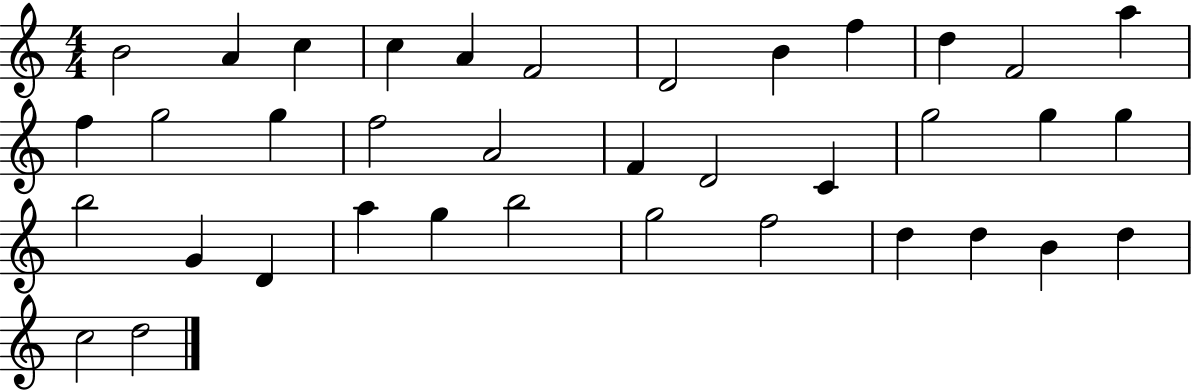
X:1
T:
M:4/4
L:1/8
K:C
B4 A2 c2 | c2 A2 F4 | D4 B2 f2 | d2 F4 a2 |
f2 g4 g2 | f4 A4 | F2 D4 C2 | g4 g2 g2 |
b4 G2 D2 | a2 g2 b4 | g4 f4 | d2 d2 B2 d2 |
c4 d4 |]